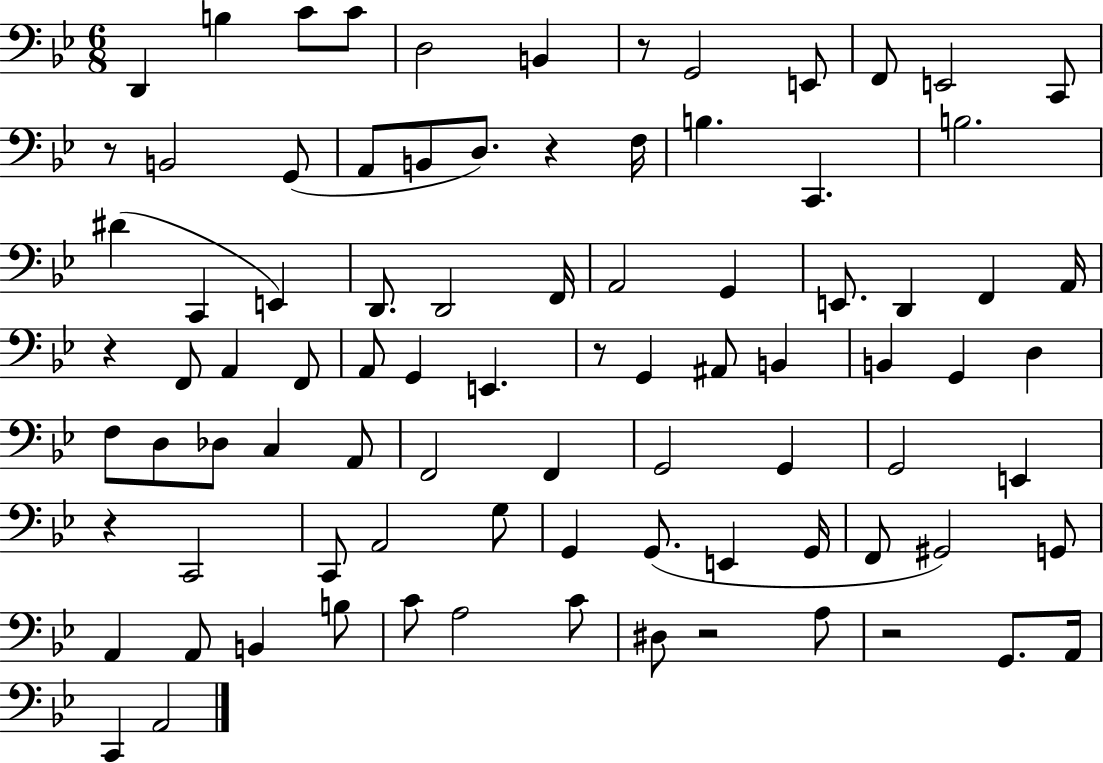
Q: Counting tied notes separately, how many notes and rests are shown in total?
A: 87